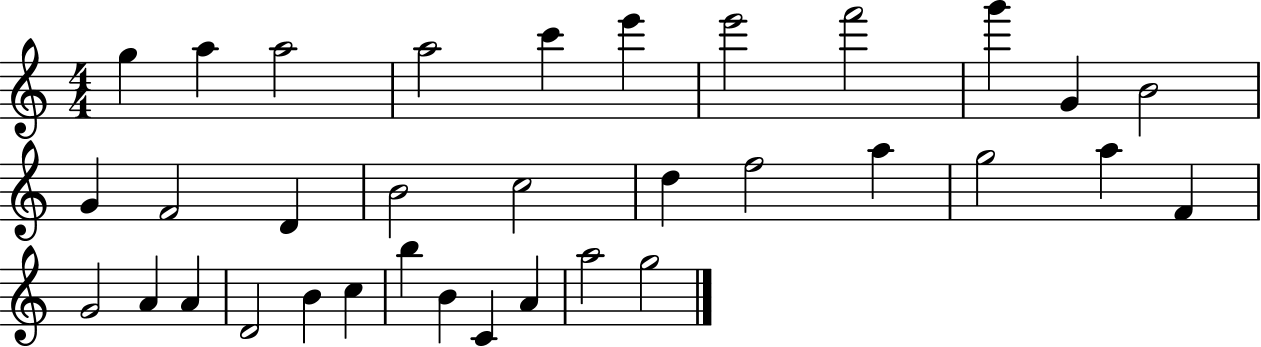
X:1
T:
M:4/4
L:1/8
K:C
g2 a2 a4 | a4 c'2 e'2 | e'4 f'4 | g'2 G2 B4 |
G2 F4 D2 | B4 c4 | d2 f4 a2 | g4 a2 F2 |
G4 A2 A2 | D4 B2 c2 | b2 B2 C2 A2 | a4 g4 |]